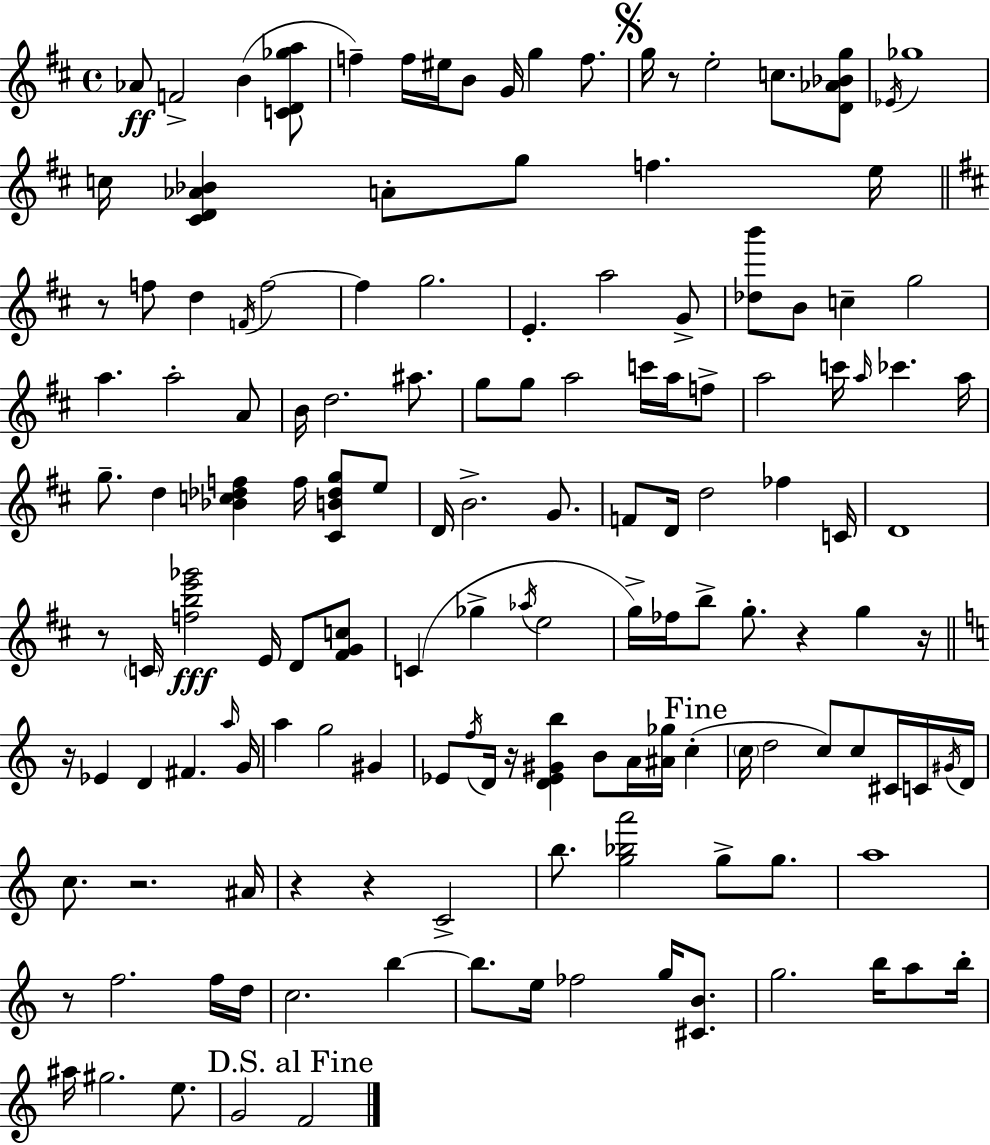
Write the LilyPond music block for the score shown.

{
  \clef treble
  \time 4/4
  \defaultTimeSignature
  \key d \major
  aes'8\ff f'2-> b'4( <c' d' ges'' a''>8 | f''4--) f''16 eis''16 b'8 g'16 g''4 f''8. | \mark \markup { \musicglyph "scripts.segno" } g''16 r8 e''2-. c''8. <d' aes' bes' g''>8 | \acciaccatura { ees'16 } ges''1 | \break c''16 <cis' d' aes' bes'>4 a'8-. g''8 f''4. e''16 | \bar "||" \break \key d \major r8 f''8 d''4 \acciaccatura { f'16 } f''2~ | f''4 g''2. | e'4.-. a''2 g'8-> | <des'' b'''>8 b'8 c''4-- g''2 | \break a''4. a''2-. a'8 | b'16 d''2. ais''8. | g''8 g''8 a''2 c'''16 a''16 f''8-> | a''2 c'''16 \grace { a''16 } ces'''4. a''16 | \break g''8.-- d''4 <bes' c'' des'' f''>4 f''16 <cis' b' des'' g''>8 e''8 | d'16 b'2.-> g'8. | f'8 d'16 d''2 fes''4 c'16 | d'1 | \break r8 \parenthesize c'16 <f'' b'' e''' ges'''>2\fff e'16 d'8 <fis' g' c''>8 | c'4( ges''4-> \acciaccatura { aes''16 } e''2 | g''16->) fes''16 b''8-> g''8.-. r4 g''4 r16 | \bar "||" \break \key c \major r16 ees'4 d'4 fis'4. \grace { a''16 } g'16 | a''4 g''2 gis'4 | ees'8 \acciaccatura { f''16 } d'16 r16 <d' ees' gis' b''>4 b'8 a'16 <ais' ges''>16 c''4-.( | \once \override Score.RehearsalMark.break-visibility = #begin-of-line-invisible \once \override Score.RehearsalMark.self-alignment-X = #RIGHT \mark "Fine" \parenthesize c''16 d''2 c''8) c''8 cis'16 c'16 \acciaccatura { gis'16 } d'16 | \break c''8. r2. ais'16 | r4 r4 c'2-> | b''8. <g'' bes'' a'''>2 g''8-> g''8. | a''1 | \break r8 f''2. f''16 d''16 | c''2. b''4~ | b''8. e''16 fes''2 g''16 <cis' b'>8. | g''2. b''16 a''8 b''16-. | \break ais''16 gis''2. e''8. | g'2 f'2 | \once \override Score.RehearsalMark.break-visibility = #begin-of-line-invisible \once \override Score.RehearsalMark.self-alignment-X = #RIGHT \mark "D.S. al Fine" \bar "|."
}